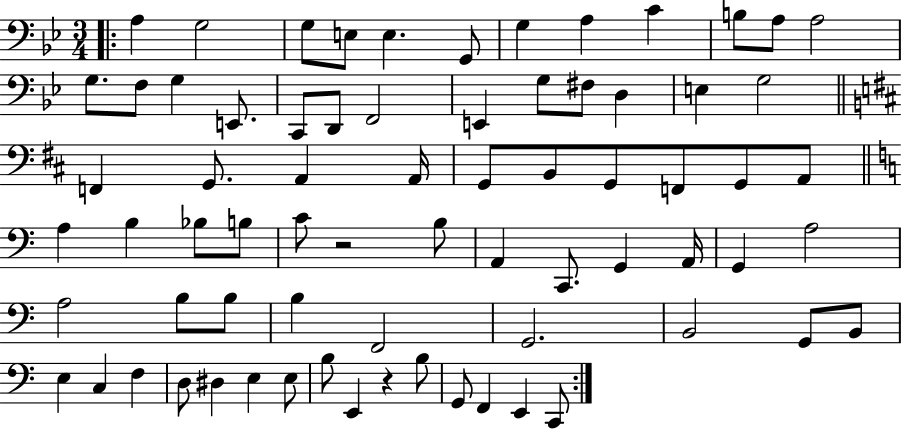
{
  \clef bass
  \numericTimeSignature
  \time 3/4
  \key bes \major
  \repeat volta 2 { \bar ".|:" a4 g2 | g8 e8 e4. g,8 | g4 a4 c'4 | b8 a8 a2 | \break g8. f8 g4 e,8. | c,8 d,8 f,2 | e,4 g8 fis8 d4 | e4 g2 | \break \bar "||" \break \key d \major f,4 g,8. a,4 a,16 | g,8 b,8 g,8 f,8 g,8 a,8 | \bar "||" \break \key c \major a4 b4 bes8 b8 | c'8 r2 b8 | a,4 c,8. g,4 a,16 | g,4 a2 | \break a2 b8 b8 | b4 f,2 | g,2. | b,2 g,8 b,8 | \break e4 c4 f4 | d8 dis4 e4 e8 | b8 e,4 r4 b8 | g,8 f,4 e,4 c,8 | \break }
}